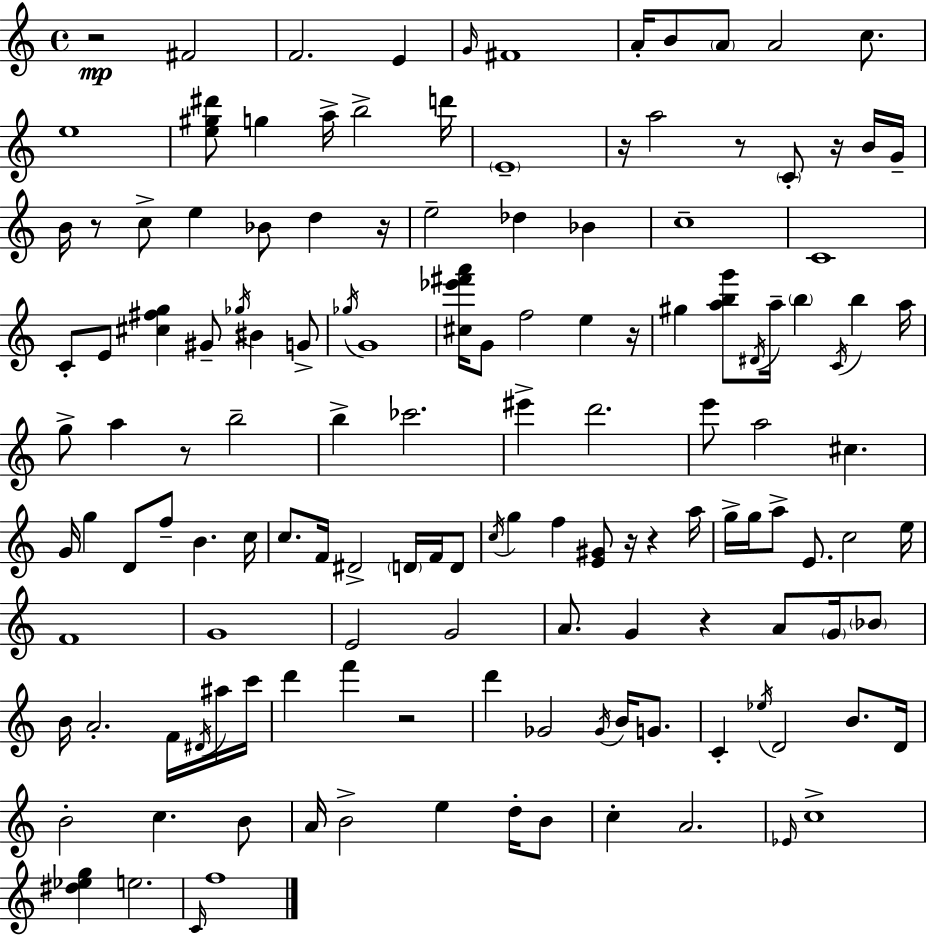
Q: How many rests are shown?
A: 12